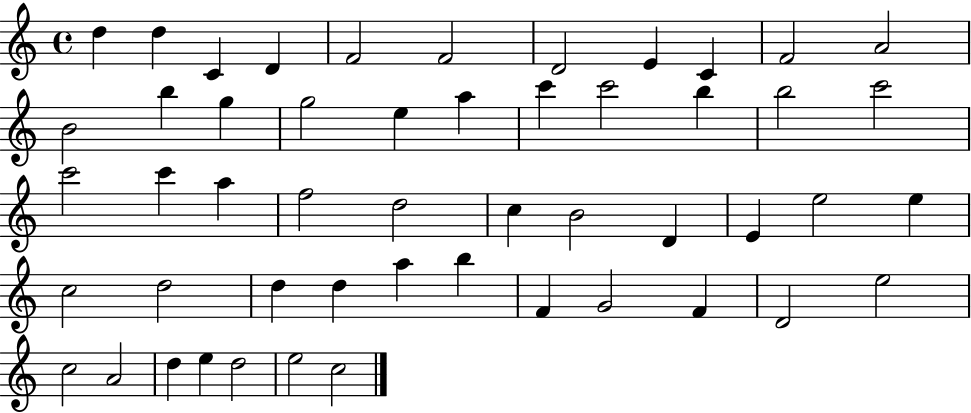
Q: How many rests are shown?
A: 0